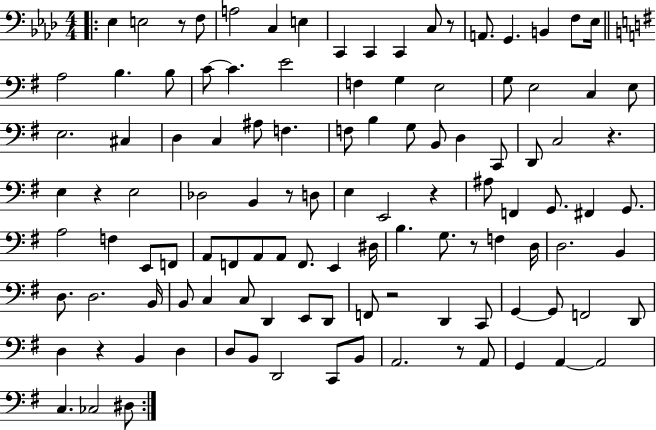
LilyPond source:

{
  \clef bass
  \numericTimeSignature
  \time 4/4
  \key aes \major
  \repeat volta 2 { \bar ".|:" ees4 e2 r8 f8 | a2 c4 e4 | c,4 c,4 c,4 c8 r8 | a,8. g,4. b,4 f8 ees16 | \break \bar "||" \break \key e \minor a2 b4. b8 | c'8~ c'4. e'2 | f4 g4 e2 | g8 e2 c4 e8 | \break e2. cis4 | d4 c4 ais8 f4. | f8 b4 g8 b,8 d4 c,8 | d,8 c2 r4. | \break e4 r4 e2 | des2 b,4 r8 d8 | e4 e,2 r4 | ais8 f,4 g,8. fis,4 g,8. | \break a2 f4 e,8 f,8 | a,8 f,8 a,8 a,8 f,8. e,4 dis16 | b4. g8. r8 f4 d16 | d2. b,4 | \break d8. d2. b,16 | b,8 c4 c8 d,4 e,8 d,8 | f,8 r2 d,4 c,8 | g,4~ g,8 f,2 d,8 | \break d4 r4 b,4 d4 | d8 b,8 d,2 c,8 b,8 | a,2. r8 a,8 | g,4 a,4~ a,2 | \break c4. ces2 dis8 | }
}